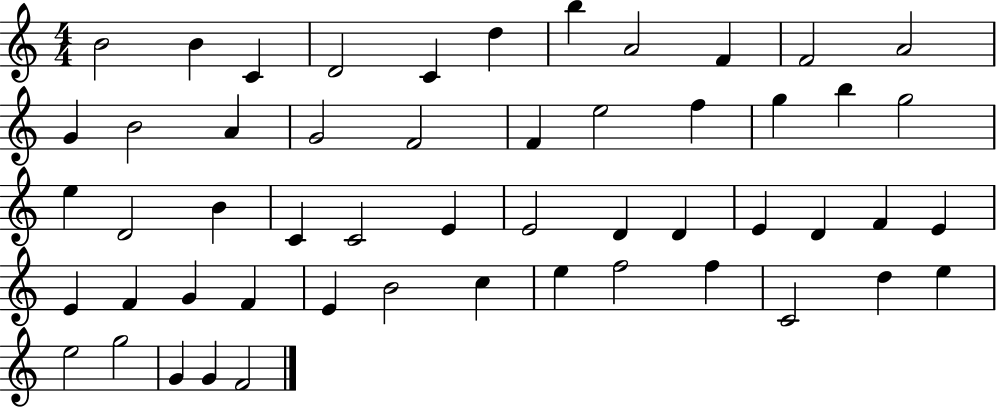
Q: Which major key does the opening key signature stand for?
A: C major